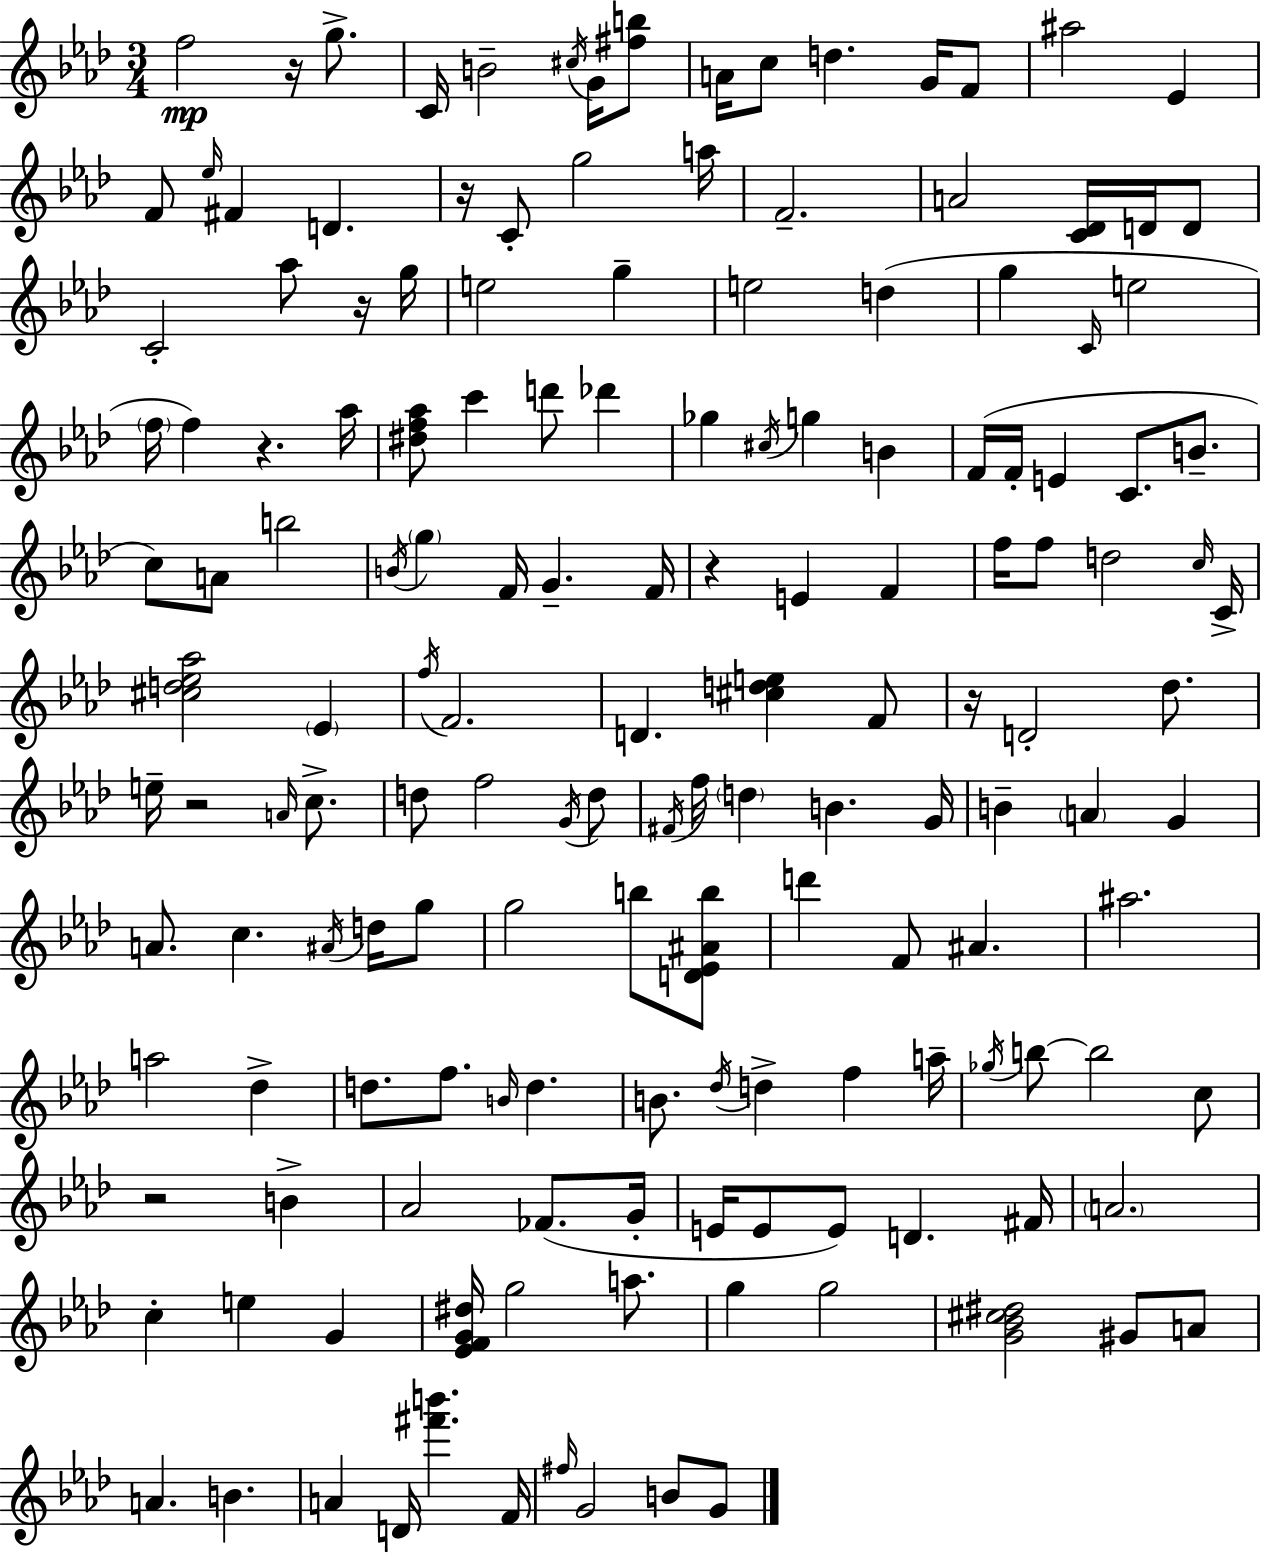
F5/h R/s G5/e. C4/s B4/h {C#5/s} G4/s [F#5,B5]/e A4/s C5/e D5/q. G4/s F4/e A#5/h Eb4/q F4/e {Eb5/s} F#4/q D4/q. R/s C4/e G5/h A5/s F4/h. A4/h [C4,Db4]/s D4/s D4/e C4/h Ab5/e R/s G5/s E5/h G5/q E5/h D5/q G5/q {C4/s} E5/h F5/s F5/q R/q. Ab5/s [D#5,F5,Ab5]/e C6/q D6/e Db6/q Gb5/q {C#5/s} G5/q B4/q F4/s F4/s E4/q C4/e. B4/e. C5/e A4/e B5/h {B4/s} G5/q F4/s G4/q. F4/s R/q E4/q F4/q F5/s F5/e D5/h {C5/s} C4/s [C#5,D5,Eb5,Ab5]/h Eb4/q {F5/s} F4/h. D4/q. [C#5,D5,E5]/q F4/e R/s D4/h Db5/e. E5/s R/h {A4/s} C5/e. D5/e F5/h {G4/s} D5/e {F#4/s} F5/s D5/q B4/q. G4/s B4/q A4/q G4/q A4/e. C5/q. {A#4/s} D5/s G5/e G5/h B5/e [D4,Eb4,A#4,B5]/e D6/q F4/e A#4/q. A#5/h. A5/h Db5/q D5/e. F5/e. {B4/s} D5/q. B4/e. {Db5/s} D5/q F5/q A5/s {Gb5/s} B5/e B5/h C5/e R/h B4/q Ab4/h Fb4/e. G4/s E4/s E4/e E4/e D4/q. F#4/s A4/h. C5/q E5/q G4/q [Eb4,F4,G4,D#5]/s G5/h A5/e. G5/q G5/h [G4,Bb4,C#5,D#5]/h G#4/e A4/e A4/q. B4/q. A4/q D4/s [F#6,B6]/q. F4/s {F#5/s} G4/h B4/e G4/e